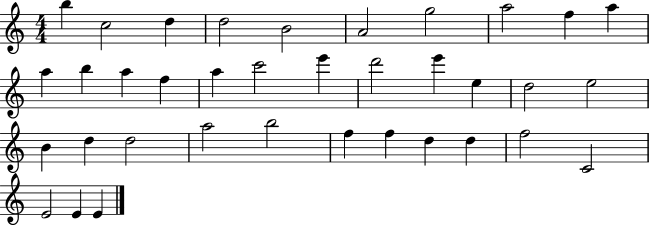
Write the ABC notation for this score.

X:1
T:
M:4/4
L:1/8
K:C
b2 c4 d2 | d4 B4 | A4 g4 | a4 f2 a2 |
a2 b2 a2 f2 | a2 c'4 e'2 | d'4 e'2 e2 | d4 e4 |
B2 d2 d4 | a4 b4 | f2 f2 d2 d2 | f4 C4 |
E4 E2 E2 |]